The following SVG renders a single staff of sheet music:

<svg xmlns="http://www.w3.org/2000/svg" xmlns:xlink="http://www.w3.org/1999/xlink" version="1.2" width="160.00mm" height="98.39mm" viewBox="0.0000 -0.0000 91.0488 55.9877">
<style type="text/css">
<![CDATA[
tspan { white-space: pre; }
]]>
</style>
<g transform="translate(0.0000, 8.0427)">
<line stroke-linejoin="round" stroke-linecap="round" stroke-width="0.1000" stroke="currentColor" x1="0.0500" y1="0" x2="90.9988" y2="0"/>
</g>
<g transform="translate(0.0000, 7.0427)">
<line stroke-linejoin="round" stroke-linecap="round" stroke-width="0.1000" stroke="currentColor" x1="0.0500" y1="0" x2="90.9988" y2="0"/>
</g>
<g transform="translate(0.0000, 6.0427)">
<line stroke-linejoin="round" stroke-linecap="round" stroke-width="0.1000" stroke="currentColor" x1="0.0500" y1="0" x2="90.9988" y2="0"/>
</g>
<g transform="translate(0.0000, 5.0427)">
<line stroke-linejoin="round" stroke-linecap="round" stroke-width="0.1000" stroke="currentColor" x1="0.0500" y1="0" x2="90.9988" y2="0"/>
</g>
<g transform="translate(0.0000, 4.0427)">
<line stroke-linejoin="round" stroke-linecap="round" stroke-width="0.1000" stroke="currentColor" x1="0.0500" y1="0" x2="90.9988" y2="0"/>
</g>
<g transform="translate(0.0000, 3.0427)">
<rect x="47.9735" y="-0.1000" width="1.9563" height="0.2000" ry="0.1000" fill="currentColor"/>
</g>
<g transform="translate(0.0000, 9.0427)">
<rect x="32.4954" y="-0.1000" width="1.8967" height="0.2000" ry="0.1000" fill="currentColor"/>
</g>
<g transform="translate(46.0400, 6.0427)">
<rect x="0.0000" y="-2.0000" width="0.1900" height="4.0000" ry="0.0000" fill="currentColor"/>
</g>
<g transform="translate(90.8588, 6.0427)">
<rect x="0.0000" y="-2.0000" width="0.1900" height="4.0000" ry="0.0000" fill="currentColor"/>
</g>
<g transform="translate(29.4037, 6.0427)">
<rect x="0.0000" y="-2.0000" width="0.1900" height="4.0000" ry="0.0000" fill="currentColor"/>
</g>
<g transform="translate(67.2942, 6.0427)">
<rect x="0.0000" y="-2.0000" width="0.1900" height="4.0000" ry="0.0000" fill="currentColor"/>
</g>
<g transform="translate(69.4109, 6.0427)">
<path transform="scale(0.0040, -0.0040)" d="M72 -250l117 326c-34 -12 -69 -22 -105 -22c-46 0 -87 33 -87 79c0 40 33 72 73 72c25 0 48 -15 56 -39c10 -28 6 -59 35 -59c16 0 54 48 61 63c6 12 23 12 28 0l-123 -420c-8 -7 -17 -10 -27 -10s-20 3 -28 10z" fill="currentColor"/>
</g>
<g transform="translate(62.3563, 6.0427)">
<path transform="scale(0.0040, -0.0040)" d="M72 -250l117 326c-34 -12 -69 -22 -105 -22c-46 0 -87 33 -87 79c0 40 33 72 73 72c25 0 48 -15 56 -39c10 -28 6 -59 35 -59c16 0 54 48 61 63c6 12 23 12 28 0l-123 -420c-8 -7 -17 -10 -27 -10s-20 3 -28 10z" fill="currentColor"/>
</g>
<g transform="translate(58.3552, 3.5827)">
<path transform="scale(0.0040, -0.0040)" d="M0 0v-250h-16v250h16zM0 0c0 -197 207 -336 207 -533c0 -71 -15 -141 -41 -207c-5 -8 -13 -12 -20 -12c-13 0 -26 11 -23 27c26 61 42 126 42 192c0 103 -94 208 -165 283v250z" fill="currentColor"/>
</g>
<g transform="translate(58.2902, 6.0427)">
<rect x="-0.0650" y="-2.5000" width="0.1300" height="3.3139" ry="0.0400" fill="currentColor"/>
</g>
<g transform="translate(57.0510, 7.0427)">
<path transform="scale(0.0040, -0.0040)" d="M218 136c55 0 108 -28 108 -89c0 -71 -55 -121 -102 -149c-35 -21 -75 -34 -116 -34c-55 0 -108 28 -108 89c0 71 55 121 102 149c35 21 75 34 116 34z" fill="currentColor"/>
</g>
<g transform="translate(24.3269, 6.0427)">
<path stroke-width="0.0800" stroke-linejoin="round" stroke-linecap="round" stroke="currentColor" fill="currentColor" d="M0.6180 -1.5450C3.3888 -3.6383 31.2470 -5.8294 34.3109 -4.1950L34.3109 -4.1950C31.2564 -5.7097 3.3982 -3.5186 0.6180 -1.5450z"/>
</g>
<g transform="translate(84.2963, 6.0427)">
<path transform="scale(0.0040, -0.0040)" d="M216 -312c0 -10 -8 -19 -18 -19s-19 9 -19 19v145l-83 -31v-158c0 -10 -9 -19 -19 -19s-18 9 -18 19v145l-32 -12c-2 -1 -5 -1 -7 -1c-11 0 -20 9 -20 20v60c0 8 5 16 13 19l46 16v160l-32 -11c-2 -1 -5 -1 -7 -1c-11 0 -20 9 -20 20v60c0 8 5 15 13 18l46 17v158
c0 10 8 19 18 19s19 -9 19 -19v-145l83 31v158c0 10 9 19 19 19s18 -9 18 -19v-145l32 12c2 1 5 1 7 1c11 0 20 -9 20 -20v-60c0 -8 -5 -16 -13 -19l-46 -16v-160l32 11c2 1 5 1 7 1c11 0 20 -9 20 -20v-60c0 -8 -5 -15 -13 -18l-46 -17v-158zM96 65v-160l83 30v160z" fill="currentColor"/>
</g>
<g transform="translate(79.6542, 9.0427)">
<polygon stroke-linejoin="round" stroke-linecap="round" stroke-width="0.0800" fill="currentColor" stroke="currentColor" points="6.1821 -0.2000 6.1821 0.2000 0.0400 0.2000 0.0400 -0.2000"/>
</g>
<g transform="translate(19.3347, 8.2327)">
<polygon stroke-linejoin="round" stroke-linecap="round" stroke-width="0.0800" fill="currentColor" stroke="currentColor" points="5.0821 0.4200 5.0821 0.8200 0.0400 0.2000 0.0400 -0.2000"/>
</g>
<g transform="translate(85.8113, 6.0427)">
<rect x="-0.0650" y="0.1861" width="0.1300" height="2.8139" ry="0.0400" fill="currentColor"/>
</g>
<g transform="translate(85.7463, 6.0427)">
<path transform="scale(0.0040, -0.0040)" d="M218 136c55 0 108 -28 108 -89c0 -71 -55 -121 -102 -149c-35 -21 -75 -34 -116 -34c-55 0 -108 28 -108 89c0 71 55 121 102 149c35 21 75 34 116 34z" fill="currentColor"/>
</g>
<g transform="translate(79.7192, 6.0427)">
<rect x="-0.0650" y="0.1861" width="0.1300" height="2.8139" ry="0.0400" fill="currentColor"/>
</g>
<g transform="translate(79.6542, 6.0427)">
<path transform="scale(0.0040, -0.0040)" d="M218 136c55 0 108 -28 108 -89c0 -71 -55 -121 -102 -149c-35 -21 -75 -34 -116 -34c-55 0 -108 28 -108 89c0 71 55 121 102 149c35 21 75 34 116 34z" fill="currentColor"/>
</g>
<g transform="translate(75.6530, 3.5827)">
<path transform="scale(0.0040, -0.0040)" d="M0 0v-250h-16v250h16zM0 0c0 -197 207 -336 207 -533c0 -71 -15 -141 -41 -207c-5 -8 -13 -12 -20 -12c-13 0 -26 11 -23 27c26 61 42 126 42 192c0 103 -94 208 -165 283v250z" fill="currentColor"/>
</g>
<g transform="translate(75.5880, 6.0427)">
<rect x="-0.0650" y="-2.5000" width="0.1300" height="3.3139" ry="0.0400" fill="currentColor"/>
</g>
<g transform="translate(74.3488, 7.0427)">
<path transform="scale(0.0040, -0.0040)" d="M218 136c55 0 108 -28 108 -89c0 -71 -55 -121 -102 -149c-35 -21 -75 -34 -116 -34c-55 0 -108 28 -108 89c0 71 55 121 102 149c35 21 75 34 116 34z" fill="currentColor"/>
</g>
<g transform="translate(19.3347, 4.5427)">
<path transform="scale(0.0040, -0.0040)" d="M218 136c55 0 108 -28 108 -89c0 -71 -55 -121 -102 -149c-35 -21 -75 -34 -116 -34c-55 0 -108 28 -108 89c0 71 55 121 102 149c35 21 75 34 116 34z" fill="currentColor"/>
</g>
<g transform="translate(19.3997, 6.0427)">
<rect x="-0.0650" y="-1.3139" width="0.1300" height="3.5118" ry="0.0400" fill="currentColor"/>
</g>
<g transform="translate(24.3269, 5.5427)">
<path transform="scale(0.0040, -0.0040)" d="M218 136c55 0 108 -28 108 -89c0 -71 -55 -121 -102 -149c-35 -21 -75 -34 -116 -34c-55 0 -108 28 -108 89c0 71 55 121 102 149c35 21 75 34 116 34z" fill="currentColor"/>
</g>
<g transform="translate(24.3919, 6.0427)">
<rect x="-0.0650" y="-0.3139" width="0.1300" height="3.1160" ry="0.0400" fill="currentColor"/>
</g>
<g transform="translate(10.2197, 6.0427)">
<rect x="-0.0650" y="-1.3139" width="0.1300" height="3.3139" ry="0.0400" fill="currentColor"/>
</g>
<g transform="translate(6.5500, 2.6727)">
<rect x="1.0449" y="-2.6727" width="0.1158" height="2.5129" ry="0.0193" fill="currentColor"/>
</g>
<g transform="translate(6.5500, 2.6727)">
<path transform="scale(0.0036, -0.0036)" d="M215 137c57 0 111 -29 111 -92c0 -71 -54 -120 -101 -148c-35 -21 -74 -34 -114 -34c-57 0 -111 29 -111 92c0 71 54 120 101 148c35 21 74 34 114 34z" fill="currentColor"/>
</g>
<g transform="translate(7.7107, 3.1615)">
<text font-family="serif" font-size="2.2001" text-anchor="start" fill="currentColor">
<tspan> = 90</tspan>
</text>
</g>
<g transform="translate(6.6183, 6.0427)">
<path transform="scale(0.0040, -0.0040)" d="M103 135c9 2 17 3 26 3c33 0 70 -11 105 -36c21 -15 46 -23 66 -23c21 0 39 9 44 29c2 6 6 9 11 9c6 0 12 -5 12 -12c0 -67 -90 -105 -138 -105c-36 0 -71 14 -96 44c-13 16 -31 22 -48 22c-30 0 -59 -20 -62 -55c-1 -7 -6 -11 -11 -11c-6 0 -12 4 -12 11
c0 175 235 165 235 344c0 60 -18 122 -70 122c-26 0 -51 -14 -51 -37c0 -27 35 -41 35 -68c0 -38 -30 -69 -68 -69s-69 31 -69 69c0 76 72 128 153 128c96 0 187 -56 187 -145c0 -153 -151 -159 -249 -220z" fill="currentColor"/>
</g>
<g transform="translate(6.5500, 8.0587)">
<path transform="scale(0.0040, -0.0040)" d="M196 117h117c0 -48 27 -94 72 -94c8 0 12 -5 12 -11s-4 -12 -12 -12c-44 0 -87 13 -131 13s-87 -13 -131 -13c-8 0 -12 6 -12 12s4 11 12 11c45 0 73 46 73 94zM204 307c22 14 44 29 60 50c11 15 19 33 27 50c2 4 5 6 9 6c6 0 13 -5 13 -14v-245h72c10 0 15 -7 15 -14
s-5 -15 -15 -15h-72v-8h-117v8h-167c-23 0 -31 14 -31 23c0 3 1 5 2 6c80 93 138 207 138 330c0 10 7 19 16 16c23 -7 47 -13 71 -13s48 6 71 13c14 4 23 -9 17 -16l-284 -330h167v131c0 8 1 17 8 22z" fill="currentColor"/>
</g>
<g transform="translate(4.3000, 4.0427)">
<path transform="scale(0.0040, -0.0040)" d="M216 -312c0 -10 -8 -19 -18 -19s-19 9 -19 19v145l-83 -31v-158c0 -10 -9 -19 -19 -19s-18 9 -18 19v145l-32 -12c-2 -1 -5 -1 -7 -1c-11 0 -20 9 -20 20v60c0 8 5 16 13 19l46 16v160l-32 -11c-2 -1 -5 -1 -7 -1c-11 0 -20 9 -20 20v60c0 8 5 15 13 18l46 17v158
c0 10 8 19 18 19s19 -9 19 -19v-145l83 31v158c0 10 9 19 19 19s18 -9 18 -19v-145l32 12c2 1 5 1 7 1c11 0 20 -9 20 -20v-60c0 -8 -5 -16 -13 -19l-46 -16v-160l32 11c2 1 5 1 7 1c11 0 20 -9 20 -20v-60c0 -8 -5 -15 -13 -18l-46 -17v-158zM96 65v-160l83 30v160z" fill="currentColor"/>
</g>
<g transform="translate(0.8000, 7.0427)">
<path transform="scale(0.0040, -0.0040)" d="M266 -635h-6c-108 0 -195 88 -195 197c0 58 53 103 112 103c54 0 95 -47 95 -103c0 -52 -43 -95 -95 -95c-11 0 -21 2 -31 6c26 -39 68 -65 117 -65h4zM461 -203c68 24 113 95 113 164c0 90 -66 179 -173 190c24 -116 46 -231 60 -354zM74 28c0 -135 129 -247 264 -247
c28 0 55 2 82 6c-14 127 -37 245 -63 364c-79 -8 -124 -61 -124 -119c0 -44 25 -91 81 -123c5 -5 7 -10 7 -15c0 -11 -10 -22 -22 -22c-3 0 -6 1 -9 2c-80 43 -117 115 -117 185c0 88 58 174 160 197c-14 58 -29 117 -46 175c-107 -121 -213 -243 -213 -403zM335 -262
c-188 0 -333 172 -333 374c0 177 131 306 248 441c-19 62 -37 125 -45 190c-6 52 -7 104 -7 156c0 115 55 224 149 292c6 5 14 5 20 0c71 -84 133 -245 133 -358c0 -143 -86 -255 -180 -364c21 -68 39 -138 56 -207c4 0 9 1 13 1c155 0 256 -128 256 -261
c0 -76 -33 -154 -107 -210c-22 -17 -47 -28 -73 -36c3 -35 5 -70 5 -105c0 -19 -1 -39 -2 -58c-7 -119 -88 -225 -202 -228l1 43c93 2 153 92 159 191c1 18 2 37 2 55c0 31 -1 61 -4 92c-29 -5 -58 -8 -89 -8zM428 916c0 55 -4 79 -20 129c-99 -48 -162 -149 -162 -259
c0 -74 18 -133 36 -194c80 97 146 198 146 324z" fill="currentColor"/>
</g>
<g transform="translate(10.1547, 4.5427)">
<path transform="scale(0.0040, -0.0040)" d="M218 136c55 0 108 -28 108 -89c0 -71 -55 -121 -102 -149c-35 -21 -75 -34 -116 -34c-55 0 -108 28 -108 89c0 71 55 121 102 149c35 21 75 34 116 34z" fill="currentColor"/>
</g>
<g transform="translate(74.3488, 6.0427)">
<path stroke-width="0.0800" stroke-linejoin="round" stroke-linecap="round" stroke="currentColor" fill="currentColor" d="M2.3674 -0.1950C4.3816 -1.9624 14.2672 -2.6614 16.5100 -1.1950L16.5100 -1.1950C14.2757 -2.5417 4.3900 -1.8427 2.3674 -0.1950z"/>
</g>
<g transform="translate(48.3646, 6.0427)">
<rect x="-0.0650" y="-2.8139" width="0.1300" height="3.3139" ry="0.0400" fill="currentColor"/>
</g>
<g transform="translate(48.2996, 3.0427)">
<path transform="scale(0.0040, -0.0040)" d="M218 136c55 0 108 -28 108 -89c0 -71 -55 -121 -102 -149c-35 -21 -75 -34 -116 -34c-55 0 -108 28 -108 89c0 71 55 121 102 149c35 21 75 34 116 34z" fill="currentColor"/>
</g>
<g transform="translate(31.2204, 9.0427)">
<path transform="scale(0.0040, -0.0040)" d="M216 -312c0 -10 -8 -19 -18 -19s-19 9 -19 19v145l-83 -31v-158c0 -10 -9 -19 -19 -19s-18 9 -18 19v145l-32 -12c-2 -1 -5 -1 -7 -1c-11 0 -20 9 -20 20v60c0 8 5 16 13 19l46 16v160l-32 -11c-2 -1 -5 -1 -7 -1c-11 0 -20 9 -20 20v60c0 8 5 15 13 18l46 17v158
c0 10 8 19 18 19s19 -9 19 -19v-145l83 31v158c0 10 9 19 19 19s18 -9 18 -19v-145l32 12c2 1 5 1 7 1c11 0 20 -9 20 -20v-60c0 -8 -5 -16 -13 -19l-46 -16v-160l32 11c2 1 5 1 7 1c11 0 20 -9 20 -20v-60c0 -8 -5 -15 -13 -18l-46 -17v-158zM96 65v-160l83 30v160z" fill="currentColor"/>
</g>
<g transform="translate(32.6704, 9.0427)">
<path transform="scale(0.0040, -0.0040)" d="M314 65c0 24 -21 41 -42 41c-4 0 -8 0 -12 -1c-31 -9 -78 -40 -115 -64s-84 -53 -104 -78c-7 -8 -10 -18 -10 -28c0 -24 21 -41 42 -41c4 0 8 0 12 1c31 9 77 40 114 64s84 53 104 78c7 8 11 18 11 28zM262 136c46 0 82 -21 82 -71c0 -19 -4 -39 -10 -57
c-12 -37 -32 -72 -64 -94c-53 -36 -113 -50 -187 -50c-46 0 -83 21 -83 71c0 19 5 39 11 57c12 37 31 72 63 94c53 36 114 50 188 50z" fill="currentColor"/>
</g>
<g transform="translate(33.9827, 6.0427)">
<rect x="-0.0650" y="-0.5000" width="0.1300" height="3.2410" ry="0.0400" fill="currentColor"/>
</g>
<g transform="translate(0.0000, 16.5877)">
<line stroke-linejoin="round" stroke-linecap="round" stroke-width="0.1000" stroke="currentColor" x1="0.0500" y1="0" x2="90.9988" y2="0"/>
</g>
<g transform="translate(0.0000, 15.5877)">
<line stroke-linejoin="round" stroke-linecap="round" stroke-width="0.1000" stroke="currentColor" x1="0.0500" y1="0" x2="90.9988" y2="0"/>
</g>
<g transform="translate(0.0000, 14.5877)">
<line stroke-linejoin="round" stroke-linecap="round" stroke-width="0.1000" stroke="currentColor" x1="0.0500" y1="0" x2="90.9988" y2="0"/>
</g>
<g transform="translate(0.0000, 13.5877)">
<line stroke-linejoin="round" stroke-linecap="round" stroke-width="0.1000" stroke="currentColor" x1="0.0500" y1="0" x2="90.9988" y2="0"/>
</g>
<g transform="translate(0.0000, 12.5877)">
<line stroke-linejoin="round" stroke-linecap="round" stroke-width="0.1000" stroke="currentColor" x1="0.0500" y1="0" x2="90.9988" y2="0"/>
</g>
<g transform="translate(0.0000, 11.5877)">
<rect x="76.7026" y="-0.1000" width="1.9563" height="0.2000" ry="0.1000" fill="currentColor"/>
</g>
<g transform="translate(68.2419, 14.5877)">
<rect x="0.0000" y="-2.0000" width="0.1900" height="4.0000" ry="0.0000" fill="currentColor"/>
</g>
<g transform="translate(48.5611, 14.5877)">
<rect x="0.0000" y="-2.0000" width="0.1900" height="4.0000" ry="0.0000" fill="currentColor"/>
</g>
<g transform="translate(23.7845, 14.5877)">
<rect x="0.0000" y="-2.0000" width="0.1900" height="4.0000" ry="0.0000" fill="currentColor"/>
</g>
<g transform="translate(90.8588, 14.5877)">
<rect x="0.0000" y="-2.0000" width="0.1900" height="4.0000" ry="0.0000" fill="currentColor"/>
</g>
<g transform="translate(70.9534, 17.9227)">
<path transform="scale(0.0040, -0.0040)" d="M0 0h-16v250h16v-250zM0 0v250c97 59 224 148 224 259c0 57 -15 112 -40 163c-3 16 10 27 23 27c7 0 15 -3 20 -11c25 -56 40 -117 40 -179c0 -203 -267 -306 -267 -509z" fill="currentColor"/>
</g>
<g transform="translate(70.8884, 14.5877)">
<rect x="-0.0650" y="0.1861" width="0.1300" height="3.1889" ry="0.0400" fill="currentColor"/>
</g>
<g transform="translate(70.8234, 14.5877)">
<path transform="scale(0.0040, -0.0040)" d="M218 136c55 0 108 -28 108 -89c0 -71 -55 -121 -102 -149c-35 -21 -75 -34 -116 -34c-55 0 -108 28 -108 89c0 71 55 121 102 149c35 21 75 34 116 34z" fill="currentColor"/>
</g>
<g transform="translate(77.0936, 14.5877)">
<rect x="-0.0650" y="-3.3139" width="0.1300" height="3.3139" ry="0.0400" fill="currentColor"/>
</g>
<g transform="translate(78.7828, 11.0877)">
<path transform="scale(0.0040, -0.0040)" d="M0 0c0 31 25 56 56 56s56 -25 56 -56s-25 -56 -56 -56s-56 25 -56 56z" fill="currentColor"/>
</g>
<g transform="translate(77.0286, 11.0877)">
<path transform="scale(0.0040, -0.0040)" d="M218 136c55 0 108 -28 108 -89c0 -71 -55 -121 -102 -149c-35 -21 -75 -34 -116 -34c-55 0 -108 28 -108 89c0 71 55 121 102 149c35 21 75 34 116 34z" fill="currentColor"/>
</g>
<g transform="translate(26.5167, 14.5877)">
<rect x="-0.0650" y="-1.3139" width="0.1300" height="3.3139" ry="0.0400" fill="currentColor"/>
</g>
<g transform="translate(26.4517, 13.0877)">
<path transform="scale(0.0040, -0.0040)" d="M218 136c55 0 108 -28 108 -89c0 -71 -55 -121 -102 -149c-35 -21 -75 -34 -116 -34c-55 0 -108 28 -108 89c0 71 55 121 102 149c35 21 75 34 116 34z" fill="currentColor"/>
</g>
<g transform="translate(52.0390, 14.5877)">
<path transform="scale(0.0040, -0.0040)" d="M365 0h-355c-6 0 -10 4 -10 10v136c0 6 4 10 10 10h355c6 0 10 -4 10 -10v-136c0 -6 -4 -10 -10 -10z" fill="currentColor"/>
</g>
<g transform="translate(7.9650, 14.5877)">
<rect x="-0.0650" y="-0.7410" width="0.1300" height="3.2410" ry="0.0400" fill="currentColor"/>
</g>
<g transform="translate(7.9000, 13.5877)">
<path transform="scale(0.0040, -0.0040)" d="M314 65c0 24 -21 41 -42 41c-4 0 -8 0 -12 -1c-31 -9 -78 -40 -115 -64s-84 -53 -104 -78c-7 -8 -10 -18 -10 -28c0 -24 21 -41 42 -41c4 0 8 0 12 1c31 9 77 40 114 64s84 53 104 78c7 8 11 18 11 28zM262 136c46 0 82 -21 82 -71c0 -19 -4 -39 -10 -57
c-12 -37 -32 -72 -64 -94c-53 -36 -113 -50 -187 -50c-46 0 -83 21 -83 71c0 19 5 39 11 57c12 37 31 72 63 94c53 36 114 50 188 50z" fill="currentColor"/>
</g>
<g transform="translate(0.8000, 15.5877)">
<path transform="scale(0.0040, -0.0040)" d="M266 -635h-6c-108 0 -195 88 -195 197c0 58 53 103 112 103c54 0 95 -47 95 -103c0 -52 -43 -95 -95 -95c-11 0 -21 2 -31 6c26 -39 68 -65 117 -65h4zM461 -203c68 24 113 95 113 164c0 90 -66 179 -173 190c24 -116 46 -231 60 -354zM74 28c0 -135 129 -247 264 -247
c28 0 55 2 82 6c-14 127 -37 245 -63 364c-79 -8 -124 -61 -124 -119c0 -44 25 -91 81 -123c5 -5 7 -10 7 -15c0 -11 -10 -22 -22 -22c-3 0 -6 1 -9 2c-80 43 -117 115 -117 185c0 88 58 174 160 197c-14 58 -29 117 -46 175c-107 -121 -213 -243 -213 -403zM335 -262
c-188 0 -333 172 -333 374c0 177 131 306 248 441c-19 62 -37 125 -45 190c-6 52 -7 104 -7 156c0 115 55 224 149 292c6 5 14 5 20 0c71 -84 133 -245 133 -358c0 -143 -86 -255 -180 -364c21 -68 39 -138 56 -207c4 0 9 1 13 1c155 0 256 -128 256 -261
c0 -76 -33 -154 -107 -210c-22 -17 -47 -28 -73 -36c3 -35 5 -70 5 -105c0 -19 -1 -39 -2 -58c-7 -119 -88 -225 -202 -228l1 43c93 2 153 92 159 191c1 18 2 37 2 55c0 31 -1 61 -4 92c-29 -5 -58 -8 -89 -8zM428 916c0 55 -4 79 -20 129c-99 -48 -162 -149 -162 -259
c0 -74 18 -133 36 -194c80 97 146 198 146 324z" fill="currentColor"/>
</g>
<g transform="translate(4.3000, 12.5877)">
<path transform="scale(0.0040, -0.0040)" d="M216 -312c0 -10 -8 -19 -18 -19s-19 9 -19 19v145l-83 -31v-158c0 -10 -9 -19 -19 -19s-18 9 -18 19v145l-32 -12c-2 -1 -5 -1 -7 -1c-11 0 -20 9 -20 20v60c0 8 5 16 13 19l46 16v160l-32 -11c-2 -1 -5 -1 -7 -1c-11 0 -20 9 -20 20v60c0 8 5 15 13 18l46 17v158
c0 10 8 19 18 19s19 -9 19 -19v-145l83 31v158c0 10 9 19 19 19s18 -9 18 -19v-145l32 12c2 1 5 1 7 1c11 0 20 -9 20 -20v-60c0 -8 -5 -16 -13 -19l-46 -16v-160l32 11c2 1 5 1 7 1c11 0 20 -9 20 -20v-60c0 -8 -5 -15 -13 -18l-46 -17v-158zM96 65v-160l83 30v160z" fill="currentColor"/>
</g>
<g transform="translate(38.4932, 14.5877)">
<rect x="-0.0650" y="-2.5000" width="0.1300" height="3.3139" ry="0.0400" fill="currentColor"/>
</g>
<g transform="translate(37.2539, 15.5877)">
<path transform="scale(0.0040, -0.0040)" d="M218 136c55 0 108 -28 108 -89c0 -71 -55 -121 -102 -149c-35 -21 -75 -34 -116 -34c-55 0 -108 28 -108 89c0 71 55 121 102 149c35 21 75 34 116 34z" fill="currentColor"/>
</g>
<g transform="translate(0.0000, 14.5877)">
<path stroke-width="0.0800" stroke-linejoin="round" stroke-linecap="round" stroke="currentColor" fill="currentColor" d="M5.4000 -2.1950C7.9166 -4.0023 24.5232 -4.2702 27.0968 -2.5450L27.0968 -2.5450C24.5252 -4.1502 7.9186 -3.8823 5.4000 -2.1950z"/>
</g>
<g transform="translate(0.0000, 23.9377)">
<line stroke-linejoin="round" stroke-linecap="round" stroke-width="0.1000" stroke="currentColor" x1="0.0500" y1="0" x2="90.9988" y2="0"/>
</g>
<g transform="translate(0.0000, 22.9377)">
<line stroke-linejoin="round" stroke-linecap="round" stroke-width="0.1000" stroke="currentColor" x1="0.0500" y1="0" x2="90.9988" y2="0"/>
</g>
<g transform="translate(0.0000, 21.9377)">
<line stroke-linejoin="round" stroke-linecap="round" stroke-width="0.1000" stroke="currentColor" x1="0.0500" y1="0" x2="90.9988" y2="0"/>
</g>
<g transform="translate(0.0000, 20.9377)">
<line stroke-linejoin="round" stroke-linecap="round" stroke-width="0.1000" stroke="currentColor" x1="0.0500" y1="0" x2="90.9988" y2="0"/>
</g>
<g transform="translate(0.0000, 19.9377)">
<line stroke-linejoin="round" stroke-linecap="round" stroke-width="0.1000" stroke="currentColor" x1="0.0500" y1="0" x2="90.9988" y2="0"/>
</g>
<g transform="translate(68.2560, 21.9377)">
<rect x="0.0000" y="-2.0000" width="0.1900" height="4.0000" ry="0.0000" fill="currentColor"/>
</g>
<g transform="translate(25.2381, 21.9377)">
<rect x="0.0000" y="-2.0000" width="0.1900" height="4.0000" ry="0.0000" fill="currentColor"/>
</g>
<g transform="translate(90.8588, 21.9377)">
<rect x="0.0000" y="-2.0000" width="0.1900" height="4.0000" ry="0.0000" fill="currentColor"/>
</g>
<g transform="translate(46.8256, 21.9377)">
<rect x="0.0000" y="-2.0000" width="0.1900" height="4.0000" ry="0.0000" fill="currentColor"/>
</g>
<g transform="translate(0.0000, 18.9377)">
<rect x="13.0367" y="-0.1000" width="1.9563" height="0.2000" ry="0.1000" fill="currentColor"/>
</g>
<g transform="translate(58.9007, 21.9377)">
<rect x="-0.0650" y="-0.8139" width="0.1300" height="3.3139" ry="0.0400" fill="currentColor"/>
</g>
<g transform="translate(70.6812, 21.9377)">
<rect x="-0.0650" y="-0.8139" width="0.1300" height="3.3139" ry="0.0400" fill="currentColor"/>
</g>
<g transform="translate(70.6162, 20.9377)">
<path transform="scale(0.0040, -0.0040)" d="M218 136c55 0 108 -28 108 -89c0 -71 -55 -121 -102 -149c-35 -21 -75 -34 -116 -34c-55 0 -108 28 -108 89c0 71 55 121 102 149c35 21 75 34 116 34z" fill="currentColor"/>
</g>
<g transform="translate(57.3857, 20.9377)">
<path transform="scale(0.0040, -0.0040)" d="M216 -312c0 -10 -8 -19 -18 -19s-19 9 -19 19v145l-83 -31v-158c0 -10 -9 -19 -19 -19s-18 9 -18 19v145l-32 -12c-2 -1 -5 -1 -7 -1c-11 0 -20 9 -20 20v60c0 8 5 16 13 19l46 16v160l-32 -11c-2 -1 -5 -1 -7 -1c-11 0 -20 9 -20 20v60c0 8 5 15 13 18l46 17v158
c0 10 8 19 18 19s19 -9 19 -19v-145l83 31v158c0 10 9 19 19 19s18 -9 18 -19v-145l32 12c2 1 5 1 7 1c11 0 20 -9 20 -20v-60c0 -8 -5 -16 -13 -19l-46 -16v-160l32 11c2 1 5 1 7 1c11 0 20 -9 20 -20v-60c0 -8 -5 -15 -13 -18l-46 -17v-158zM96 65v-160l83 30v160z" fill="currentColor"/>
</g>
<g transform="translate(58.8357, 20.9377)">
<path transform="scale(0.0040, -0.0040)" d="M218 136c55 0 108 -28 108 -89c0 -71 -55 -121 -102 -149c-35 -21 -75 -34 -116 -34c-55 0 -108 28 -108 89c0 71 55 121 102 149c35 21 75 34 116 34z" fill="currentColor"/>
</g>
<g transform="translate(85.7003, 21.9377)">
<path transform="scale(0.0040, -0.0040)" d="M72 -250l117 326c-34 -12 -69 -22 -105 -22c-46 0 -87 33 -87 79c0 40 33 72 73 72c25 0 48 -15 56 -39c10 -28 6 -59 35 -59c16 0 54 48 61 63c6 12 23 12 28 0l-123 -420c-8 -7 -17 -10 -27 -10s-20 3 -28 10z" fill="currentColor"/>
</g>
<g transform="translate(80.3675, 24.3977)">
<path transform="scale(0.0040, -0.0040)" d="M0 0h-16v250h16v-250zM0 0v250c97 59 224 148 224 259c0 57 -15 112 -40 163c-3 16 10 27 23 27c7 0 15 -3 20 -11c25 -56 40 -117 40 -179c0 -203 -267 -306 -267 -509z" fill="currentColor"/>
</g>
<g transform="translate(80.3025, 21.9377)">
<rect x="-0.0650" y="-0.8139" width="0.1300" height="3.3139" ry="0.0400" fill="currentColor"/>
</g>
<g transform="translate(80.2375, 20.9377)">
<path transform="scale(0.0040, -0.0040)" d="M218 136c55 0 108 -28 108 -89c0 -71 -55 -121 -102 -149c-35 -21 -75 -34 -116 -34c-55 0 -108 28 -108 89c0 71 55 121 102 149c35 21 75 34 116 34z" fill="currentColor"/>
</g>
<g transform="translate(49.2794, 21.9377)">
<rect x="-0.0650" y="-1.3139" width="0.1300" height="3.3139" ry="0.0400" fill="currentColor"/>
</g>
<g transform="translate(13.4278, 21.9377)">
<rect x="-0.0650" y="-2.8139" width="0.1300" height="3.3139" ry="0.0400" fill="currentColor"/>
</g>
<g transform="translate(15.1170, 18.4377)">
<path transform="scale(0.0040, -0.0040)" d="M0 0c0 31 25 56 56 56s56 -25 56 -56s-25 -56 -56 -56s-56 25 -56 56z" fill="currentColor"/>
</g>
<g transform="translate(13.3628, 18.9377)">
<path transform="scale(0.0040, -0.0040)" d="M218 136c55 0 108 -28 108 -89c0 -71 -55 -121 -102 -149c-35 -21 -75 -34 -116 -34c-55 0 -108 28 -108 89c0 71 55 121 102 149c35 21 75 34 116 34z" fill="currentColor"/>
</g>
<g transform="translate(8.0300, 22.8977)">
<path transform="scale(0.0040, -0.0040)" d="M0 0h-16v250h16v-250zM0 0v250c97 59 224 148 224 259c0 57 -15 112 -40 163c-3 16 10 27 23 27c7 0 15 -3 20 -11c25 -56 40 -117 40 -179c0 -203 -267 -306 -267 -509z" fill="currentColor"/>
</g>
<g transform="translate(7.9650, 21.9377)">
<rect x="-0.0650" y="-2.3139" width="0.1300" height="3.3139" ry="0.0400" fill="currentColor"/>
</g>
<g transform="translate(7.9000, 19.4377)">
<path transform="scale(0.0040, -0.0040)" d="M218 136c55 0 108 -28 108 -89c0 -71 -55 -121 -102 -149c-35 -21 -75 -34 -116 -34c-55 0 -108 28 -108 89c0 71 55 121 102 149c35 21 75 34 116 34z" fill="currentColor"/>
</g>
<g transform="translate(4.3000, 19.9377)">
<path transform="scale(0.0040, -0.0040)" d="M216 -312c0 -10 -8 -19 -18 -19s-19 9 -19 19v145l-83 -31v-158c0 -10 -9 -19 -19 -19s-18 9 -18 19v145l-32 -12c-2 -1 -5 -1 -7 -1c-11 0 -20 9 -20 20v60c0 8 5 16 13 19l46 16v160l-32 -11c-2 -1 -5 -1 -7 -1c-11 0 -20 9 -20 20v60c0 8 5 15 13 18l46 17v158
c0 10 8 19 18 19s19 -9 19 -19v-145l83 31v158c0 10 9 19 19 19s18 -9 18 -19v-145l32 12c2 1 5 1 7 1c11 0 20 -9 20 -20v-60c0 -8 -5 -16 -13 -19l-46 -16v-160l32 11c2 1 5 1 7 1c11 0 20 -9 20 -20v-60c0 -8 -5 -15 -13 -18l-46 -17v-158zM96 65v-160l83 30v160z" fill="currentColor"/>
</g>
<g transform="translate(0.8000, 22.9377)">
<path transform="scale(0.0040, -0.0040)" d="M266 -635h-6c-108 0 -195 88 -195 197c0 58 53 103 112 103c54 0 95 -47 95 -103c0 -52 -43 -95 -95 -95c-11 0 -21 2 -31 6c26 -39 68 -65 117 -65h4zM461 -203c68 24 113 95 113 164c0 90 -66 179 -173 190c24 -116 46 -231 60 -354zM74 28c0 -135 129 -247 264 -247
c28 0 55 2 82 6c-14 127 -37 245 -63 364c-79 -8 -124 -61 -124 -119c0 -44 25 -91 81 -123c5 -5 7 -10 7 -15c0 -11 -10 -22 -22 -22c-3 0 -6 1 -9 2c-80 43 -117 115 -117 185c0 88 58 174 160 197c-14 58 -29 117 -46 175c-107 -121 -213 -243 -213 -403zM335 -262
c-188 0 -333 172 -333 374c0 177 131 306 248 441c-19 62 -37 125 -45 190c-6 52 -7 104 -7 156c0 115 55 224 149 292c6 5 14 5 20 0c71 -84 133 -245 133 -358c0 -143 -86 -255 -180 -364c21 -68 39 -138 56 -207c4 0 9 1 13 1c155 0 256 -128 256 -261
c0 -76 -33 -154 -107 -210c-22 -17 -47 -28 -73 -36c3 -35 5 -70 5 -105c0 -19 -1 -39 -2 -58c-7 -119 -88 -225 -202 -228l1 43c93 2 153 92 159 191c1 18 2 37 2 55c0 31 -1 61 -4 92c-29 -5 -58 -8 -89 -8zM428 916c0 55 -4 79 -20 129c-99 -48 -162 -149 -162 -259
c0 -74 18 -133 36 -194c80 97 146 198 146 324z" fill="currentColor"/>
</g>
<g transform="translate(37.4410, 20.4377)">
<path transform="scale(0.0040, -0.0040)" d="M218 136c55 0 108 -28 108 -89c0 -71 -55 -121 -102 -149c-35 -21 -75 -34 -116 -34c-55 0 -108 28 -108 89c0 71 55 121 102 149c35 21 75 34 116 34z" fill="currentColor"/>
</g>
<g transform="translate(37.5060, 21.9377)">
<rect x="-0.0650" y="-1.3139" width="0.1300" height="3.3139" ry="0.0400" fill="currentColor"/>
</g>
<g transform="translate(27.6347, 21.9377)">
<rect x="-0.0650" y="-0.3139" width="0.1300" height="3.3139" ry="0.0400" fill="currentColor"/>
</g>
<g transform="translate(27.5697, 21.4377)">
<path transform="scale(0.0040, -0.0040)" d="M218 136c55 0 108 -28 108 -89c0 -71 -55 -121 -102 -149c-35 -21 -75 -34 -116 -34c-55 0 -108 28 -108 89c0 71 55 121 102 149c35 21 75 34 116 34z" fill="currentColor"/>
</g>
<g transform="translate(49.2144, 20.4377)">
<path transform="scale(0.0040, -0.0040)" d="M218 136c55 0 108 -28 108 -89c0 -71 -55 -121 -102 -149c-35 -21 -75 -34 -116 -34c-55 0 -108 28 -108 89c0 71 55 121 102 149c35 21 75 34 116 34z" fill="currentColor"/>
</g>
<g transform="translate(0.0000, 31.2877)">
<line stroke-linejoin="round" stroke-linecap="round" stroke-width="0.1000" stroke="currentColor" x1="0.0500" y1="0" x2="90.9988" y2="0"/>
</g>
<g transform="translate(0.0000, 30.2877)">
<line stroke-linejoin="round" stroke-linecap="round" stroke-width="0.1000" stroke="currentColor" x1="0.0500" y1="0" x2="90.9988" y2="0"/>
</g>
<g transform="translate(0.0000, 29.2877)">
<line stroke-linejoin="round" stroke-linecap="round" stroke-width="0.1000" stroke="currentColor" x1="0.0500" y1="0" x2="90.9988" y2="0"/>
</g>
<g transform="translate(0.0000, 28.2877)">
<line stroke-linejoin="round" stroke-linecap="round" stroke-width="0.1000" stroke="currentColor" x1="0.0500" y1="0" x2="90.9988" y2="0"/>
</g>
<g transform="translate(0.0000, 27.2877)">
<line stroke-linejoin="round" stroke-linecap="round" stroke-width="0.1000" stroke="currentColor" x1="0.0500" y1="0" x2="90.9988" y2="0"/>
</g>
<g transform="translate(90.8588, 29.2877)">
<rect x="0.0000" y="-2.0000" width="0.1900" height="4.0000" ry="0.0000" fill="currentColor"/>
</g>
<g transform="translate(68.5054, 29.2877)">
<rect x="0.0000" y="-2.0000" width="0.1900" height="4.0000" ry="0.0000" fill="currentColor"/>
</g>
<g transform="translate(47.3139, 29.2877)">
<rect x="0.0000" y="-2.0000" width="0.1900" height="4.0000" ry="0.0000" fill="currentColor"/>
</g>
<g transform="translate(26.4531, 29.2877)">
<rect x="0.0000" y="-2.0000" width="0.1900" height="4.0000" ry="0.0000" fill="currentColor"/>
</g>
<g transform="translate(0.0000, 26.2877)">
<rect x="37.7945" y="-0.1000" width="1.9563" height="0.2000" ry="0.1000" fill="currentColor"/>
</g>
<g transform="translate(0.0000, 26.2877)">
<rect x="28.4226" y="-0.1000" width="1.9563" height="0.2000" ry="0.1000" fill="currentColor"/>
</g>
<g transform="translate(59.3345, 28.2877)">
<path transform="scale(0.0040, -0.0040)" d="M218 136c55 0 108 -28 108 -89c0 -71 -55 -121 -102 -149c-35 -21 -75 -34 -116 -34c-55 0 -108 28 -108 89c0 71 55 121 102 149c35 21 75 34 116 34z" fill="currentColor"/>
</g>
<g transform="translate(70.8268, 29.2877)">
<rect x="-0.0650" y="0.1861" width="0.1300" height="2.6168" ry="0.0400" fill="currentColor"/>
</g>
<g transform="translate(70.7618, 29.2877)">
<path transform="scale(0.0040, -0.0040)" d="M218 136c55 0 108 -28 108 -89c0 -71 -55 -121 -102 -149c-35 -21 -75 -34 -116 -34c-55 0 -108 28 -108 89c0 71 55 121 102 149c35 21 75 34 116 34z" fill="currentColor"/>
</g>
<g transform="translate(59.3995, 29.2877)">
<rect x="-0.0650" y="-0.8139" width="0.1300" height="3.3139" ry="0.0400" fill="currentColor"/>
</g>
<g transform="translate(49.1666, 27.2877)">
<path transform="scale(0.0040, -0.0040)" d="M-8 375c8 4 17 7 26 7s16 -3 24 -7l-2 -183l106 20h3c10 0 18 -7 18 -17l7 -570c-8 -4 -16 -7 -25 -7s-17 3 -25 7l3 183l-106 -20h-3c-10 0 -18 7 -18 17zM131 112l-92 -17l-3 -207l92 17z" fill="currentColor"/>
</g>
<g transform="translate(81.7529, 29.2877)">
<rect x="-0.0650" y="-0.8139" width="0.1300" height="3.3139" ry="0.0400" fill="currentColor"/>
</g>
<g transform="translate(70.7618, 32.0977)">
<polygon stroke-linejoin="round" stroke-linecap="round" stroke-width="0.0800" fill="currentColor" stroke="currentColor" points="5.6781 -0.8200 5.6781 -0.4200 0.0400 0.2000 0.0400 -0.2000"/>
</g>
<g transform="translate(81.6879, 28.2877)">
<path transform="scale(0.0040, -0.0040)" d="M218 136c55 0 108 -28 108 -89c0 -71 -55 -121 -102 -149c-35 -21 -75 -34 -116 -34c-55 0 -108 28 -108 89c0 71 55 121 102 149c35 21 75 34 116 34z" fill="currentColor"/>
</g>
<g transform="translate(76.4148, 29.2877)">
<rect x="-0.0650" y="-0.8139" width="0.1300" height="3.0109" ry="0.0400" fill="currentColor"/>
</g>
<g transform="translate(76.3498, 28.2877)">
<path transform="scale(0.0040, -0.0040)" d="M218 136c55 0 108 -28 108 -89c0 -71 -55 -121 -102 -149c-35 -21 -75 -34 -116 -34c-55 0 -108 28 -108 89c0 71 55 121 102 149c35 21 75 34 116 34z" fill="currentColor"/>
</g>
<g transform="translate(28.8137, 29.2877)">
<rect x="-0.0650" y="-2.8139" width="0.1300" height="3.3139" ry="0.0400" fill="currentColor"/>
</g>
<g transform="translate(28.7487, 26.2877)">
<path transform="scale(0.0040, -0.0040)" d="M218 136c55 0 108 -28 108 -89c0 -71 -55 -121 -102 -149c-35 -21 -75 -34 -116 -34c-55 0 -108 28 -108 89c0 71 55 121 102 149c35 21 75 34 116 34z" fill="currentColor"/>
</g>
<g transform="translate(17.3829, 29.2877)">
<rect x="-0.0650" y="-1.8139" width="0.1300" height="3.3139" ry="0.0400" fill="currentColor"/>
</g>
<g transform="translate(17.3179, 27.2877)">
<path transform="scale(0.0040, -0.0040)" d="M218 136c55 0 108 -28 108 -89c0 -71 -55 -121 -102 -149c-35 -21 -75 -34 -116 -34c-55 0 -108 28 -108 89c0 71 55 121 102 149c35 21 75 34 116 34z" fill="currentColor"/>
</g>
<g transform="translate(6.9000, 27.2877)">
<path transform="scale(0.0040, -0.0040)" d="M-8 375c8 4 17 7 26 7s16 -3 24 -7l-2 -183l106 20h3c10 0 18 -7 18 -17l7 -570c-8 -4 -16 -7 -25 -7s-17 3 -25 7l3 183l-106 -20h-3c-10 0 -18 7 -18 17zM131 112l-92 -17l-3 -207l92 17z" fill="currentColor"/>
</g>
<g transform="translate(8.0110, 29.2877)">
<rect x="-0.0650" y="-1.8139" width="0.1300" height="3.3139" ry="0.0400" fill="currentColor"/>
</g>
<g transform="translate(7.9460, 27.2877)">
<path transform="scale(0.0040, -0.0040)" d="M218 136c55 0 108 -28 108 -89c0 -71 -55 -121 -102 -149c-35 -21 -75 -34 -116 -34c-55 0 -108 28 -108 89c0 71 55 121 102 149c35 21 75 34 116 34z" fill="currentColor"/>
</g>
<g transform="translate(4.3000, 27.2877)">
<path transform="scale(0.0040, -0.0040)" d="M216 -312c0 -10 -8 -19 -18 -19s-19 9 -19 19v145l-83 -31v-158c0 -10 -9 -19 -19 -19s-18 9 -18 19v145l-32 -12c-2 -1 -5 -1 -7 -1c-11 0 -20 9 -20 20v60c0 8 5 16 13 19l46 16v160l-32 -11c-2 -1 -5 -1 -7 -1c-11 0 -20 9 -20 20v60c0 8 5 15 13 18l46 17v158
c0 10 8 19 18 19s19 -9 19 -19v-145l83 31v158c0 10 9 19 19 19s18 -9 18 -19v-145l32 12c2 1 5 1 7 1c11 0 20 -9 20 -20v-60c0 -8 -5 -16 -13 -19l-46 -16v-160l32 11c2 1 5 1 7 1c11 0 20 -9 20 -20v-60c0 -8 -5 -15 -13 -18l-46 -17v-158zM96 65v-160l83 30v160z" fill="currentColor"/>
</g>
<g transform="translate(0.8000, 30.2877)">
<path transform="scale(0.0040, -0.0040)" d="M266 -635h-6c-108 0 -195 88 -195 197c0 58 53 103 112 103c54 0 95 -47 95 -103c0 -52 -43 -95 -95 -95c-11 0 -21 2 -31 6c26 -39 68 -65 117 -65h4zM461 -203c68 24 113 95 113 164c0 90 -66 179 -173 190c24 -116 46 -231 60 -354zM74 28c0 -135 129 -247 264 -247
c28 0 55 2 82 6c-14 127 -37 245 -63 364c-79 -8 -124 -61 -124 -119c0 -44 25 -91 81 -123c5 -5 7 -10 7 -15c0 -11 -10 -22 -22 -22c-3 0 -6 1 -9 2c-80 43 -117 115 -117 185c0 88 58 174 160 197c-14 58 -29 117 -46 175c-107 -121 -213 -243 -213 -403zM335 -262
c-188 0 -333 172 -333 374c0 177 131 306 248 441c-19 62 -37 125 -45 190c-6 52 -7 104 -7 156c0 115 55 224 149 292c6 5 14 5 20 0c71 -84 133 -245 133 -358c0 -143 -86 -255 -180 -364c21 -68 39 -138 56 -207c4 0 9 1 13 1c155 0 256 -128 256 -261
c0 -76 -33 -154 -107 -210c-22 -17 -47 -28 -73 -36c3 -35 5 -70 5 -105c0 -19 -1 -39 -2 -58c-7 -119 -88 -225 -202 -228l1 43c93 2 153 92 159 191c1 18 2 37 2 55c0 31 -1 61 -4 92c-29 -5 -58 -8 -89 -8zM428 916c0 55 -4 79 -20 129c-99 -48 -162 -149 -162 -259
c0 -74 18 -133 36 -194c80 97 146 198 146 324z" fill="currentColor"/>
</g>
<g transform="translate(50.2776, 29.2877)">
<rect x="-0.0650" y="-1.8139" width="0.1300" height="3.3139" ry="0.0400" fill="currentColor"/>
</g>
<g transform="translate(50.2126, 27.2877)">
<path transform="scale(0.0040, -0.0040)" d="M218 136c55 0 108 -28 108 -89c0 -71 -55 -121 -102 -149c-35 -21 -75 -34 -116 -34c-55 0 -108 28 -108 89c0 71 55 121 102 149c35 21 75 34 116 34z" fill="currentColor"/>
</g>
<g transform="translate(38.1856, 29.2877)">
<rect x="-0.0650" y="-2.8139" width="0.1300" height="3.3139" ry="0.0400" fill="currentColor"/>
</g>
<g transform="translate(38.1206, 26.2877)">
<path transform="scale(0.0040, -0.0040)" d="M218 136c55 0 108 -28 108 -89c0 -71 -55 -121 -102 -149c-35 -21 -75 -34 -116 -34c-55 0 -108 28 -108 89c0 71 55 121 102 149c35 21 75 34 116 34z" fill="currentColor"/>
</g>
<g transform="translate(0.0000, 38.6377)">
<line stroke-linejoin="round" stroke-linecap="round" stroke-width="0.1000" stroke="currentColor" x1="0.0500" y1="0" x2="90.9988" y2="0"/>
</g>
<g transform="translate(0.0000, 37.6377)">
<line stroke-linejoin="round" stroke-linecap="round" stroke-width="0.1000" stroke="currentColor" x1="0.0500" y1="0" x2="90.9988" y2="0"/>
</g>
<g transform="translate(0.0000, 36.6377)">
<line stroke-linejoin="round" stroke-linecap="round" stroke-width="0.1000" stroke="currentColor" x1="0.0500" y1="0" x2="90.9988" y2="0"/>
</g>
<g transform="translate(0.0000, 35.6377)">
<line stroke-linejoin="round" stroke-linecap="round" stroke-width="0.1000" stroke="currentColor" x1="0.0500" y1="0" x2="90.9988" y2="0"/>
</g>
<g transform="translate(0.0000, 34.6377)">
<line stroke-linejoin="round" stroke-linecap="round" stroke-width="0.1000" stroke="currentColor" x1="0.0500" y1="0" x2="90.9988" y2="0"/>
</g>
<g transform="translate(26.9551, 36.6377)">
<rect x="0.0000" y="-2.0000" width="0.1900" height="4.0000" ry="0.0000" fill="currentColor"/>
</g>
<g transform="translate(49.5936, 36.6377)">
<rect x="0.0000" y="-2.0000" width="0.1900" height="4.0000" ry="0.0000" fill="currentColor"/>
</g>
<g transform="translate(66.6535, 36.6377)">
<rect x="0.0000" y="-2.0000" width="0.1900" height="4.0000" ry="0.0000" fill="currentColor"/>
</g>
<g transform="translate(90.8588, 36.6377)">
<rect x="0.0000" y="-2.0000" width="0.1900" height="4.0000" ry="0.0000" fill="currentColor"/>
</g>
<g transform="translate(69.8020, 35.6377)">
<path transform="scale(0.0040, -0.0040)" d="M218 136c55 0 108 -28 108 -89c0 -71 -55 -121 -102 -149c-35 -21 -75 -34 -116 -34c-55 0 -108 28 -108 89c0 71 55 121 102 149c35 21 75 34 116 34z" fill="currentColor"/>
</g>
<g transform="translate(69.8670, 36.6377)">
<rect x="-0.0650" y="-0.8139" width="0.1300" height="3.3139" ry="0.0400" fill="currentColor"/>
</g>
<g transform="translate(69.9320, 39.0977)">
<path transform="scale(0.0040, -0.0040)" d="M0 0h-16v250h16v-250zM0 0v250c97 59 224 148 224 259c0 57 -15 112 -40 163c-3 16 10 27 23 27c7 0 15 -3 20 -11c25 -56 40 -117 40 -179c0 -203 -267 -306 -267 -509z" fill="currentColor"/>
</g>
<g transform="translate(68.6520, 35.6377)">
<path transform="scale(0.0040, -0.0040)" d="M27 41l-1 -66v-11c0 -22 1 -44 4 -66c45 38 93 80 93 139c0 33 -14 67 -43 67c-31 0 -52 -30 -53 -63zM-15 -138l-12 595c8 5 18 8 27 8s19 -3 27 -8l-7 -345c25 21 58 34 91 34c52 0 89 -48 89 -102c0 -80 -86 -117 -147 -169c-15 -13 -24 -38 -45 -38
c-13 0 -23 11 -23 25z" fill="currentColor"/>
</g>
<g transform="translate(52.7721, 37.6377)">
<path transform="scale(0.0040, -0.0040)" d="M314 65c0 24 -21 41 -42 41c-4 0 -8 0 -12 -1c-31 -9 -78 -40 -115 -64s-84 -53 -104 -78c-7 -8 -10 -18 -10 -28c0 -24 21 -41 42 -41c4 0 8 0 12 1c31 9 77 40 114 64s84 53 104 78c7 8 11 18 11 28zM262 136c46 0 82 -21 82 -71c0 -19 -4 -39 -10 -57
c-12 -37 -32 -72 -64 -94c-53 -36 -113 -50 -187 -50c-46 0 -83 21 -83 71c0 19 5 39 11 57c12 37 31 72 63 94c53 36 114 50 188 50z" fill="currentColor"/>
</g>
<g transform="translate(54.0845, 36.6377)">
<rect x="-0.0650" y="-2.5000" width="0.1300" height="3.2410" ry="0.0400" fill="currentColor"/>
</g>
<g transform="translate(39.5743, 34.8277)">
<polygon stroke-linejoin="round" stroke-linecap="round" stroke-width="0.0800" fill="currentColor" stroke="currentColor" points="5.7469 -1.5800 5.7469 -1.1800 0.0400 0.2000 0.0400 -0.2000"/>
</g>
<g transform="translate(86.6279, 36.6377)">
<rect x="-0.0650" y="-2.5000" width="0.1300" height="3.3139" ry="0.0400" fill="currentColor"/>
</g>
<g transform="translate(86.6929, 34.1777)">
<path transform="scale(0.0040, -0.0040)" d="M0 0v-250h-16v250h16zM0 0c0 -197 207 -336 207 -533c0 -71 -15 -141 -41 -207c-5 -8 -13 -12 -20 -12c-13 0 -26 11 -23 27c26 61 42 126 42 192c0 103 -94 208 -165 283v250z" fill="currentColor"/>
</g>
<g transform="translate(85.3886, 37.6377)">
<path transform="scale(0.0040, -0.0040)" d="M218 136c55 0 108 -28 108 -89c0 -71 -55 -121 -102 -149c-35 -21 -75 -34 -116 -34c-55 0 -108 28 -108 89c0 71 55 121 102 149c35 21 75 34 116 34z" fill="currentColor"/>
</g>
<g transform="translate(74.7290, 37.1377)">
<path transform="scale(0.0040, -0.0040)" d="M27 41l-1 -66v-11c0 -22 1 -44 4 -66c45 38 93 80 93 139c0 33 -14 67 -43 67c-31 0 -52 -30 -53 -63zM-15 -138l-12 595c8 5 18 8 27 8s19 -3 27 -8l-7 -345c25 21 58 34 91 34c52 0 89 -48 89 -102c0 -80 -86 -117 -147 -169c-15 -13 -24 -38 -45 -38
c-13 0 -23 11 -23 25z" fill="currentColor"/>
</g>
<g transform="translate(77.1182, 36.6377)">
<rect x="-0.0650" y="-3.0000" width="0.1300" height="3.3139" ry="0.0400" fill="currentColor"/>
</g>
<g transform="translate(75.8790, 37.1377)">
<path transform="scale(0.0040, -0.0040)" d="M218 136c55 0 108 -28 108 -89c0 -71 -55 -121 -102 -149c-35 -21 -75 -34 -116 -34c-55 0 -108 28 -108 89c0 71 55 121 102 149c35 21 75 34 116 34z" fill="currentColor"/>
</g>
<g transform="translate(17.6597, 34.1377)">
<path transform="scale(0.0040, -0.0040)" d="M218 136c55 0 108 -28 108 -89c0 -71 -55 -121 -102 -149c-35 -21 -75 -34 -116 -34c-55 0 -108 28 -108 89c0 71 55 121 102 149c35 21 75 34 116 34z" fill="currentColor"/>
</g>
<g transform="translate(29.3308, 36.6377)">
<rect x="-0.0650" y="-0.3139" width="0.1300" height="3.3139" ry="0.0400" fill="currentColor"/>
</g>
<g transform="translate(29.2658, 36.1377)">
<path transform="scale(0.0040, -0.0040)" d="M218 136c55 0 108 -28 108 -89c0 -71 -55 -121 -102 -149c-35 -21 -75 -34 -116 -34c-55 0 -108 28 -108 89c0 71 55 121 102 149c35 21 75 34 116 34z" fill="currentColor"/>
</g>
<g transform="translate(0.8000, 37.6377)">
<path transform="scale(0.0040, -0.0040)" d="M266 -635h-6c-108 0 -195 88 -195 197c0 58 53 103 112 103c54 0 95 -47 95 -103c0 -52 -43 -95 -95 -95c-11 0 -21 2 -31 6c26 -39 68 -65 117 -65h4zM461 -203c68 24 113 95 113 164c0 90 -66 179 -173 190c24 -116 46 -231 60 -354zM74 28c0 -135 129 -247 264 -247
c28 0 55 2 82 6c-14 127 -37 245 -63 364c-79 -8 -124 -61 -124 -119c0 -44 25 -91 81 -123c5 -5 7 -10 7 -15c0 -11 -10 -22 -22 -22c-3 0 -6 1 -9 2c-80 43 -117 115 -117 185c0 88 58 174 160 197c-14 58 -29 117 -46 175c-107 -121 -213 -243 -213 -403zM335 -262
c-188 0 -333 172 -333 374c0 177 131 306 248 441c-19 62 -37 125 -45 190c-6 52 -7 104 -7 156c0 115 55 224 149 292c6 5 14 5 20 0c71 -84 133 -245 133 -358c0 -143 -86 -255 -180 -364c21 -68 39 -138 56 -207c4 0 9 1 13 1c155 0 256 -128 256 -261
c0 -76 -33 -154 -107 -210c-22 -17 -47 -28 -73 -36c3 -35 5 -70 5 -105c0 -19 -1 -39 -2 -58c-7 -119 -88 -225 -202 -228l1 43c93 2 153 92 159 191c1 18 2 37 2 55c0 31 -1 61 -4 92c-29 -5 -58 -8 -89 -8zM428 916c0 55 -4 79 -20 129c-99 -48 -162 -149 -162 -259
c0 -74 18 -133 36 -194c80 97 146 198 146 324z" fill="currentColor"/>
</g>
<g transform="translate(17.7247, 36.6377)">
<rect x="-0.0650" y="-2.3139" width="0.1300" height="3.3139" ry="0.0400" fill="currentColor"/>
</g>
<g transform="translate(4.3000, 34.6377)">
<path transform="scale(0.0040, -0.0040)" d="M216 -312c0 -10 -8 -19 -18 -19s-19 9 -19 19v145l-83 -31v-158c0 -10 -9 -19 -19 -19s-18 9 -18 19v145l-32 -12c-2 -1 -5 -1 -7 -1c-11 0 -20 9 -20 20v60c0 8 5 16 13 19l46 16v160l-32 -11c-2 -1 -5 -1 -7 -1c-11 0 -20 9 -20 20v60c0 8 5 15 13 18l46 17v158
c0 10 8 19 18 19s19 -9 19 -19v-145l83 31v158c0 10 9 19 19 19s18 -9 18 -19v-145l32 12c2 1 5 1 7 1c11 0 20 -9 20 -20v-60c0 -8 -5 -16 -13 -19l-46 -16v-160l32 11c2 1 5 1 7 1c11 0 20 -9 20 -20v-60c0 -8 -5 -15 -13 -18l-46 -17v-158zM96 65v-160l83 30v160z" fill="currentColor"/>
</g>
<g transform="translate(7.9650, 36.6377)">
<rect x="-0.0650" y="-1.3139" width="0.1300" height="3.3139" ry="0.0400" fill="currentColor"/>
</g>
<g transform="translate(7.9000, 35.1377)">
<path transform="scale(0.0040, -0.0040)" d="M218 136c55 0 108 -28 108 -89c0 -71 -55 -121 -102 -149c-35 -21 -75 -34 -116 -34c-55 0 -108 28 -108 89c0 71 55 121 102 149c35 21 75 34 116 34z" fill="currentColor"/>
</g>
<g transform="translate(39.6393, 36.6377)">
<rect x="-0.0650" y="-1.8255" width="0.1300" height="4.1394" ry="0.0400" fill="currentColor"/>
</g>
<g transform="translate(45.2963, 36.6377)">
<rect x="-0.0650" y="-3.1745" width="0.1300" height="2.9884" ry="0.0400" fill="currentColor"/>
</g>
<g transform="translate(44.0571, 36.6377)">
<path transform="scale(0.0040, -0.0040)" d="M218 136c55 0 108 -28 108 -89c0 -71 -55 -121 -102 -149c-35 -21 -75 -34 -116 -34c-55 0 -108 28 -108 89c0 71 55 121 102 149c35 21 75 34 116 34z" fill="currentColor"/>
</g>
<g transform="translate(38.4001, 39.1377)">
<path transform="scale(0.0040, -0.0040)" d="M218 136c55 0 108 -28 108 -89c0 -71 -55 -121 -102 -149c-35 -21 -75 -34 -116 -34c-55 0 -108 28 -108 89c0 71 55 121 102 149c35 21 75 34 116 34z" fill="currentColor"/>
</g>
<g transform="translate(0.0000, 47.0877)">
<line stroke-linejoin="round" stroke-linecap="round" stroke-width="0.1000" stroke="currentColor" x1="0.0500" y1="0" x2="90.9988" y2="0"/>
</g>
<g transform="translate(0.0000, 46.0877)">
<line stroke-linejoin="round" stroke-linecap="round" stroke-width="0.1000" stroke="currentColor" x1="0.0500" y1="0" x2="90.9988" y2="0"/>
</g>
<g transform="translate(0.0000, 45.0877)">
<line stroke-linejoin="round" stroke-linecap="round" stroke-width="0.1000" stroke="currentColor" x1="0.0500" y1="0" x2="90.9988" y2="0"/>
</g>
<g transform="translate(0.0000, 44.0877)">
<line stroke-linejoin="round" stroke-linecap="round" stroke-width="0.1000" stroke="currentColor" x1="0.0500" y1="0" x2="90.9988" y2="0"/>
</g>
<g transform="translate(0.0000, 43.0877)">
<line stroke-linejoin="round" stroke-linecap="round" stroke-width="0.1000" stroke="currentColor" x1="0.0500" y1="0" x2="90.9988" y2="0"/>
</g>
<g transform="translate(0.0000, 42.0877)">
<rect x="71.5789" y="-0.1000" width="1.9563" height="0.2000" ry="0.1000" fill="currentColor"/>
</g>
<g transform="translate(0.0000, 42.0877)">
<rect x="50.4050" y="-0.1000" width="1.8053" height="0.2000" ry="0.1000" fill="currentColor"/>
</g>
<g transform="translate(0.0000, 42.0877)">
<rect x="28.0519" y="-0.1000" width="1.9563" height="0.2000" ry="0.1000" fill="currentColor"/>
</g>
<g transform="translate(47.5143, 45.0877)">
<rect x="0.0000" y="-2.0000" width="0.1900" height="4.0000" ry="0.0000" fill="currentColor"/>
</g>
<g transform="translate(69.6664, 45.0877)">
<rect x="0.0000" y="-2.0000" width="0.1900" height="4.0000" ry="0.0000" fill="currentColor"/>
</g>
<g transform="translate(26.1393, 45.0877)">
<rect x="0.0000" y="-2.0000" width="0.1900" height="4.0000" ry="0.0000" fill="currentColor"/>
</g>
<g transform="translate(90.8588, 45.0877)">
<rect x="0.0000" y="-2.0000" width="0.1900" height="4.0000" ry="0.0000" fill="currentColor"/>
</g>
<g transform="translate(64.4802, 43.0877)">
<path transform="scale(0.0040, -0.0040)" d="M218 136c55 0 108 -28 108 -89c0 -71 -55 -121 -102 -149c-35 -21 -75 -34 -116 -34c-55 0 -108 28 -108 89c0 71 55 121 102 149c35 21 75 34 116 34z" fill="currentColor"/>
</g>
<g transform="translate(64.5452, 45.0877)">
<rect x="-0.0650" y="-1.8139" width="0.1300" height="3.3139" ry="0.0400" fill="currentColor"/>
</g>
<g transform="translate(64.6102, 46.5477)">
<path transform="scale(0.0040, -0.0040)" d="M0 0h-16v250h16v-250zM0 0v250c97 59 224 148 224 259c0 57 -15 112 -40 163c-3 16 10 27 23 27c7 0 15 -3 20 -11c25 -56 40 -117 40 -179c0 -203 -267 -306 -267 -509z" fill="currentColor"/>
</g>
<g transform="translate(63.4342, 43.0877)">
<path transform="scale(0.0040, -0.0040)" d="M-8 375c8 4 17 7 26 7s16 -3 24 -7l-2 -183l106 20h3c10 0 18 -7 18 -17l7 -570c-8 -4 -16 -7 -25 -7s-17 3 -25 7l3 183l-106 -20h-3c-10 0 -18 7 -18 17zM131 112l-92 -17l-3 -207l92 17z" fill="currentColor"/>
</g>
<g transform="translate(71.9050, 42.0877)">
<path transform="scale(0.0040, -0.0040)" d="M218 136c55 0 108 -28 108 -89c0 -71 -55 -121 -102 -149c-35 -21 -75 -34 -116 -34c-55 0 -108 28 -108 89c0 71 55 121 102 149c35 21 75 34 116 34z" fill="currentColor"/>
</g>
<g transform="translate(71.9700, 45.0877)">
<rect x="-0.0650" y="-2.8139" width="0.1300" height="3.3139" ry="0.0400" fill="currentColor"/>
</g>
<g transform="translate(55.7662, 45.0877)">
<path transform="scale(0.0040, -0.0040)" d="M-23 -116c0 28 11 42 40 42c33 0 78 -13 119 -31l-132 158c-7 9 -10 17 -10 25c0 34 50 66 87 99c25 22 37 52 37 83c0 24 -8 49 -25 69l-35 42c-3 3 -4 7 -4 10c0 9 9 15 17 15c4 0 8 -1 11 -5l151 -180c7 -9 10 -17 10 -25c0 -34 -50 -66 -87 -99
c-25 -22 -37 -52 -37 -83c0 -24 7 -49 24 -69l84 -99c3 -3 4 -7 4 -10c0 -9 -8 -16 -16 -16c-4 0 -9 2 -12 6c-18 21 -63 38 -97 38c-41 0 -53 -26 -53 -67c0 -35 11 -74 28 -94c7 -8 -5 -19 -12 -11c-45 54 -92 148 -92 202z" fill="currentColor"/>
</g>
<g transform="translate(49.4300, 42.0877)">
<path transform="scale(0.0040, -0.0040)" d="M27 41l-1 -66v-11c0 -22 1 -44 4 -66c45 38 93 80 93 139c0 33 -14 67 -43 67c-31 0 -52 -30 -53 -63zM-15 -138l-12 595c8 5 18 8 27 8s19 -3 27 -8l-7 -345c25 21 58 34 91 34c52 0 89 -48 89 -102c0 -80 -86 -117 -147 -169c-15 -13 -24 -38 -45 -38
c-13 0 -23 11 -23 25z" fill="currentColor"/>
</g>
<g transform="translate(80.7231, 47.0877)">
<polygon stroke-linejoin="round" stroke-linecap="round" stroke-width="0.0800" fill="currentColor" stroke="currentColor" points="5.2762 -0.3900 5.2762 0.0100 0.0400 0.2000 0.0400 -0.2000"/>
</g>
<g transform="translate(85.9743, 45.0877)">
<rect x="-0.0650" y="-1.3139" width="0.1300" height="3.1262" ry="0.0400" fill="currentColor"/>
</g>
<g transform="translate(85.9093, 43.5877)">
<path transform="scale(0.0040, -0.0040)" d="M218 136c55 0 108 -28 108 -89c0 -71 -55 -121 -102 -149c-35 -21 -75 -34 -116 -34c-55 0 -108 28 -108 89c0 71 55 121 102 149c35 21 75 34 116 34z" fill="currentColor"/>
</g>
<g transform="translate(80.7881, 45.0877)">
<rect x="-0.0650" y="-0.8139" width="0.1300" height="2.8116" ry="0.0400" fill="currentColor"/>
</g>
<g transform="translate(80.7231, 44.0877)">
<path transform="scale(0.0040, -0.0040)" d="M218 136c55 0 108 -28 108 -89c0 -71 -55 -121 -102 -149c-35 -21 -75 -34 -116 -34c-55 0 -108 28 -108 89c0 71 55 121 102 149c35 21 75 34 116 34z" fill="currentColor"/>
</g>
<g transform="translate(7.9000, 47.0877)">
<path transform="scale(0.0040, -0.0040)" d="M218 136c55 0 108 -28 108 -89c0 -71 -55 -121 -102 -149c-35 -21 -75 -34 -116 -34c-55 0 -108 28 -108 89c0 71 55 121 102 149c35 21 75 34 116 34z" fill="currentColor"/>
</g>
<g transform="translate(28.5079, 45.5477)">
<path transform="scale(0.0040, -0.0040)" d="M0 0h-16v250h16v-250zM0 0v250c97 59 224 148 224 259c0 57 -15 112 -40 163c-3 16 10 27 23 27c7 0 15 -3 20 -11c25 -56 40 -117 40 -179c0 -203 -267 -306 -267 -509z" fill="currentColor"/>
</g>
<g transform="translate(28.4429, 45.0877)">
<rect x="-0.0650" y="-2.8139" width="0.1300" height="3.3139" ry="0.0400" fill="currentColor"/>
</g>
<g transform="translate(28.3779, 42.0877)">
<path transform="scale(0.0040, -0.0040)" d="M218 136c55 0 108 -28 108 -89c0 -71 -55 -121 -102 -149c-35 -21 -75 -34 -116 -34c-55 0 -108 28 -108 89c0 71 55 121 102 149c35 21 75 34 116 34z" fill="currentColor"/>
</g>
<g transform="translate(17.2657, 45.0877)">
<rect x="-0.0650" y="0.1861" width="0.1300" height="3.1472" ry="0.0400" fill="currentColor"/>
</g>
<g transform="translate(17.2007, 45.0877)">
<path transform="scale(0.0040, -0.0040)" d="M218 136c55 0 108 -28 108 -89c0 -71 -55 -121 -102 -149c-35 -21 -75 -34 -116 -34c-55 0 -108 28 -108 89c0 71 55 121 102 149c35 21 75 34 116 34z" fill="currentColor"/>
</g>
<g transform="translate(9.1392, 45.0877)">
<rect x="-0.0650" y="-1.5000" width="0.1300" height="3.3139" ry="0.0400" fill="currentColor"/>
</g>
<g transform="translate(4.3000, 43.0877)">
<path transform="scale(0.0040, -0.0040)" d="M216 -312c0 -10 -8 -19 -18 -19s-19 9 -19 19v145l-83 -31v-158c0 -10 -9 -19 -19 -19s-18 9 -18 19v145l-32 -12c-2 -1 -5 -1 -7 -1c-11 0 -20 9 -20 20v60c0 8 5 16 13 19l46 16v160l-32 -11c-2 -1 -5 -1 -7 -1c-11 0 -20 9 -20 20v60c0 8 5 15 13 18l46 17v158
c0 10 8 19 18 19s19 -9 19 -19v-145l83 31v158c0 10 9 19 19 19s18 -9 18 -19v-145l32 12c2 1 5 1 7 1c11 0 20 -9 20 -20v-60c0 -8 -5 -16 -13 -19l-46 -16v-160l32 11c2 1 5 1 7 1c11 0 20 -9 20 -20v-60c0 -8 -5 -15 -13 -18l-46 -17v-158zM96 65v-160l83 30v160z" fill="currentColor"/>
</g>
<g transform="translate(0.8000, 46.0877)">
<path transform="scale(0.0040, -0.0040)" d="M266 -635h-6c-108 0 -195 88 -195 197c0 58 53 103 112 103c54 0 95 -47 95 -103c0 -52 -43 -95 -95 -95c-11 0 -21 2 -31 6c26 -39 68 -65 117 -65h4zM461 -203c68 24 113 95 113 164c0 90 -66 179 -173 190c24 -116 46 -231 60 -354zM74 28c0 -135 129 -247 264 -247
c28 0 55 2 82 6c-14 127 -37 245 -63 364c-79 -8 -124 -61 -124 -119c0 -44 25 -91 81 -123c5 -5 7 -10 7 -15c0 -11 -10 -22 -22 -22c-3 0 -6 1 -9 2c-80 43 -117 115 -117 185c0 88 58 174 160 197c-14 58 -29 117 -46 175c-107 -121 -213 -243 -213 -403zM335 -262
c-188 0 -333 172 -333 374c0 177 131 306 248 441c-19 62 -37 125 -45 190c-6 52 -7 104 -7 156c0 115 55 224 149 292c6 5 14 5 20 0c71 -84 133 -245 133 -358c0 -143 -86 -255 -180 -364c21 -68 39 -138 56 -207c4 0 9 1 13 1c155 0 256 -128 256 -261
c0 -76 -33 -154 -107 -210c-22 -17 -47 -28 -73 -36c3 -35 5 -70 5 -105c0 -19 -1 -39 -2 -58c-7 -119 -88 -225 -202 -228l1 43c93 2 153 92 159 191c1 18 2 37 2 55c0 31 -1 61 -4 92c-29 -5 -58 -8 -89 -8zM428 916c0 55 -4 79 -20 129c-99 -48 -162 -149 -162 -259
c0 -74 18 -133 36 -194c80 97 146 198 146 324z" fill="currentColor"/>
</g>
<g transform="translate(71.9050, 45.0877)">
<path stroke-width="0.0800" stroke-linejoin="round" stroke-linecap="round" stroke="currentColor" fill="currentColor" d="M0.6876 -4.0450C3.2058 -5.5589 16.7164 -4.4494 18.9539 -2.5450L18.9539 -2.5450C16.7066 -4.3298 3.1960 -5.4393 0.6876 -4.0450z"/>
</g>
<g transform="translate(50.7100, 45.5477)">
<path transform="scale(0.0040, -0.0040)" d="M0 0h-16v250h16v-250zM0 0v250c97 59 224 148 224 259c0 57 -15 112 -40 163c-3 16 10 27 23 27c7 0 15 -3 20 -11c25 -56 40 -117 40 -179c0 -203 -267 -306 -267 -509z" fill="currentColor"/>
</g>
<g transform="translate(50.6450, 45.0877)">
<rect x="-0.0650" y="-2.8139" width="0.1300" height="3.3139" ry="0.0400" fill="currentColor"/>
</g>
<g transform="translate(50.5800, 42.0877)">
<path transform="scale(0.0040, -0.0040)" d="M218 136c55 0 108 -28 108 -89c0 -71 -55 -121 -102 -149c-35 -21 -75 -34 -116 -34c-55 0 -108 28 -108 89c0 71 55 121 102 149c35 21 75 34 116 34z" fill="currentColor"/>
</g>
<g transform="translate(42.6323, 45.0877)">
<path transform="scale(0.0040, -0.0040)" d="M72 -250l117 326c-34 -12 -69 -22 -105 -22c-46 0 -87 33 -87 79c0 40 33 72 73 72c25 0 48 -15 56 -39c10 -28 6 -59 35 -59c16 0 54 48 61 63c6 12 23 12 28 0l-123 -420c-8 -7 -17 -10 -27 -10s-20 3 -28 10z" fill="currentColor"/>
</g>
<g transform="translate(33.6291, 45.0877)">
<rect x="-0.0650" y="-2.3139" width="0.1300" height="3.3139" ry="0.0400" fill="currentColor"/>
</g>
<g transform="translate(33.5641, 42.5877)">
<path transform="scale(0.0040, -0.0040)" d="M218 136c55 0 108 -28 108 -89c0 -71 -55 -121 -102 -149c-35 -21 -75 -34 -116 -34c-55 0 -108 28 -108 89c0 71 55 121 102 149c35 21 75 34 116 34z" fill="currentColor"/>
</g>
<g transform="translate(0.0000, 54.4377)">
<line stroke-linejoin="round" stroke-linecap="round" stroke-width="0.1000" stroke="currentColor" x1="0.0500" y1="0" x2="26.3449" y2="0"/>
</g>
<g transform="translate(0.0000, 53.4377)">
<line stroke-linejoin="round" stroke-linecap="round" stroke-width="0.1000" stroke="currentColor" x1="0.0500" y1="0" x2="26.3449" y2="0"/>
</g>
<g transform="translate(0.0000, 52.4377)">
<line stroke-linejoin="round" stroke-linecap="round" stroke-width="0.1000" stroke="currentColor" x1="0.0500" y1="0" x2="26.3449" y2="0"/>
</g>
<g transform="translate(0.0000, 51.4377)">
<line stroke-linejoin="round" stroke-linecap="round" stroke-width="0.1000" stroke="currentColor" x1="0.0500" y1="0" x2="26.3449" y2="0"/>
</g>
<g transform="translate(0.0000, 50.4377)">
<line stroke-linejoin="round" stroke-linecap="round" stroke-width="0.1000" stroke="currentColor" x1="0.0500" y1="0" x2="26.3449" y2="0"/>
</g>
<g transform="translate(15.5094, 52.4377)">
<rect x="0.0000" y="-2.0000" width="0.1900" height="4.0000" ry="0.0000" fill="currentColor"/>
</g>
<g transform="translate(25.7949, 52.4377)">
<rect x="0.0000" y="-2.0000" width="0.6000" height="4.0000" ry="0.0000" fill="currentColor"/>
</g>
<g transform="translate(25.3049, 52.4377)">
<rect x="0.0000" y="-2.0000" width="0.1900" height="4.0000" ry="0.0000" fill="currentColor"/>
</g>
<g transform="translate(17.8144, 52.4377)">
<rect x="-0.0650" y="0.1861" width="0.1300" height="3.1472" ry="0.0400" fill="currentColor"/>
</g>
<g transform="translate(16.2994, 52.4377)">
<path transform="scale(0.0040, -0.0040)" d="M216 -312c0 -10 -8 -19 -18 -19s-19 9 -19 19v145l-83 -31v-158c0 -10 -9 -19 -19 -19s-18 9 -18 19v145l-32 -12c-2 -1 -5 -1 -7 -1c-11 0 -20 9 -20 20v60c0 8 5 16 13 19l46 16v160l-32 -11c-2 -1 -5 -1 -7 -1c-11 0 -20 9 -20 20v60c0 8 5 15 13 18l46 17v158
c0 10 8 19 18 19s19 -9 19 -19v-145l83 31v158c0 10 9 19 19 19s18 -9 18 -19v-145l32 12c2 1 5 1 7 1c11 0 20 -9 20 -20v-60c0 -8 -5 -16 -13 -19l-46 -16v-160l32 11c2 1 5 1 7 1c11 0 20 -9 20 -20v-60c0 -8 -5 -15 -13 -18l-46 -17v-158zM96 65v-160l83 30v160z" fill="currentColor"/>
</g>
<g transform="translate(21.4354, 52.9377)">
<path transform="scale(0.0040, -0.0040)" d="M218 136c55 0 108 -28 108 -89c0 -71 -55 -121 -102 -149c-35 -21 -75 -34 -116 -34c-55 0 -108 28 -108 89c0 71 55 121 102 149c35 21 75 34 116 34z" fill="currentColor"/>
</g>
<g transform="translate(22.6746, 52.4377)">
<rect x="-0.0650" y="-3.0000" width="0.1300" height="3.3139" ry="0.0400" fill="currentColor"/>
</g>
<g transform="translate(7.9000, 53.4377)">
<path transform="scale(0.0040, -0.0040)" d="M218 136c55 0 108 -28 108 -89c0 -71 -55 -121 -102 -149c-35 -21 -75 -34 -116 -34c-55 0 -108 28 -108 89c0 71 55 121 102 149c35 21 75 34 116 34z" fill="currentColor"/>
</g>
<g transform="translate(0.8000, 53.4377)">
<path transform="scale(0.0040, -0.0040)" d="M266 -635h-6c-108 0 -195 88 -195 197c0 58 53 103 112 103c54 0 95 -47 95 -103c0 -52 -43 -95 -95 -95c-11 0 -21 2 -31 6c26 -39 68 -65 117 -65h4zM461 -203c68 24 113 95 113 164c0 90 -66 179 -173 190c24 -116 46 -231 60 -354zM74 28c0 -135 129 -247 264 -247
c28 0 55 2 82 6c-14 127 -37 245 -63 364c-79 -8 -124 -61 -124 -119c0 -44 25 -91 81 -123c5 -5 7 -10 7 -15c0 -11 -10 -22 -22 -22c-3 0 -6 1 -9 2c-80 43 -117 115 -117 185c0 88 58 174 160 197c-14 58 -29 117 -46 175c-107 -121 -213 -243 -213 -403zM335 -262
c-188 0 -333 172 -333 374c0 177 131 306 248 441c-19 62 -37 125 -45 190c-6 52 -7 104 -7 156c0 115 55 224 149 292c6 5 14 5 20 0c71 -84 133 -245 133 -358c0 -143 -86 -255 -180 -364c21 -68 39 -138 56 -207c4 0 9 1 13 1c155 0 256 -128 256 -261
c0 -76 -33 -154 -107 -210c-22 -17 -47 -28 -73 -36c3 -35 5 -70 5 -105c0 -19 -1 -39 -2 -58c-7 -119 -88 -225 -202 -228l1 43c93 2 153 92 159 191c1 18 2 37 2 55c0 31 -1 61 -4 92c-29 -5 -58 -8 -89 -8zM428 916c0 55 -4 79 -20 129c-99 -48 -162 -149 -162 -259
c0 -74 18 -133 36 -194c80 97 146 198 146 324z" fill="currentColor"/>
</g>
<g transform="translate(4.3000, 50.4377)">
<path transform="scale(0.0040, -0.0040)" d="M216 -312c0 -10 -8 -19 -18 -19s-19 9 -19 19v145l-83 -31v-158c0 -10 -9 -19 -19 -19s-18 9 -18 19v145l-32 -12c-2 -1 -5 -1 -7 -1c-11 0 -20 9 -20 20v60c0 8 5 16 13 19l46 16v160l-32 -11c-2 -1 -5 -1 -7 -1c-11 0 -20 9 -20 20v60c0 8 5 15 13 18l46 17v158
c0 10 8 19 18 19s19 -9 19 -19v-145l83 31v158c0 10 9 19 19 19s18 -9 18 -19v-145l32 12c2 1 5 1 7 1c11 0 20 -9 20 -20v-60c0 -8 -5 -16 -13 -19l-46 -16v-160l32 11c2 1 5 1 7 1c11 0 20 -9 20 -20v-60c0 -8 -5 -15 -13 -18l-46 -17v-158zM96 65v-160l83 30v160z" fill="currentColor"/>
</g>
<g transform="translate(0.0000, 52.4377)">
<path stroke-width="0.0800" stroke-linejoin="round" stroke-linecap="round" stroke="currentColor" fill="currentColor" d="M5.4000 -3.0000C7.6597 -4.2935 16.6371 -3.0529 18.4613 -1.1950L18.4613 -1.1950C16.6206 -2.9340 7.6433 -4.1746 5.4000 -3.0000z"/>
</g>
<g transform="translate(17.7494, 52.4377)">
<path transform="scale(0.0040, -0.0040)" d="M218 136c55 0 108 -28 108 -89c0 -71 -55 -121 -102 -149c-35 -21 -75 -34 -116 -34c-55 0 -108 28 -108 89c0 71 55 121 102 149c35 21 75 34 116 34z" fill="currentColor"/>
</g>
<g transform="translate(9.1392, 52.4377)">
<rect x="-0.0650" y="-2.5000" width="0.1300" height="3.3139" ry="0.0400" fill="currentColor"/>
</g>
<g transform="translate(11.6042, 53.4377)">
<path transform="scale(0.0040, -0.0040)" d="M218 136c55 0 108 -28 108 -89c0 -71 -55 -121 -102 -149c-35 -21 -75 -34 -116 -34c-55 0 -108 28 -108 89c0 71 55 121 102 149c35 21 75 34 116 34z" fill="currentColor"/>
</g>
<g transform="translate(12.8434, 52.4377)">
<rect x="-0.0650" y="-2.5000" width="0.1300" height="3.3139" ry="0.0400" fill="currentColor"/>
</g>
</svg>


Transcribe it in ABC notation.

X:1
T:
M:2/4
L:1/8
Q:1/4=90
K:G
e2 e (c | ^C4 | a2 G) z | z (G B ^B |
d4 | e2) G2 | z4 | B b3 |
g a3 | c2 e2 | e2 ^d2 | d2 d z |
=f2 =f2 | a2 a2 | =f2 d2 | B d d2 |
e2 g2 | c2 D B | G4 | _d _A2 G |
E2 B2 | a g2 z | _a z2 =f | (a2 d e |
G2 G2 | ^B2) A2 |]